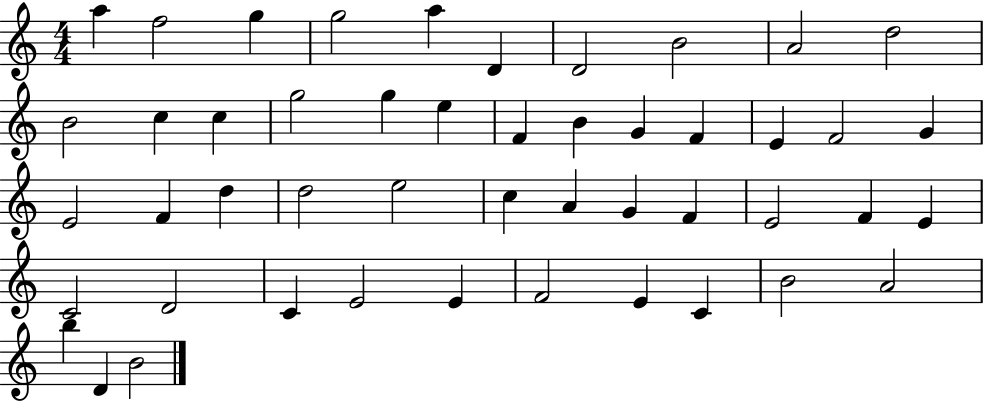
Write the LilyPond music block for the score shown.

{
  \clef treble
  \numericTimeSignature
  \time 4/4
  \key c \major
  a''4 f''2 g''4 | g''2 a''4 d'4 | d'2 b'2 | a'2 d''2 | \break b'2 c''4 c''4 | g''2 g''4 e''4 | f'4 b'4 g'4 f'4 | e'4 f'2 g'4 | \break e'2 f'4 d''4 | d''2 e''2 | c''4 a'4 g'4 f'4 | e'2 f'4 e'4 | \break c'2 d'2 | c'4 e'2 e'4 | f'2 e'4 c'4 | b'2 a'2 | \break b''4 d'4 b'2 | \bar "|."
}